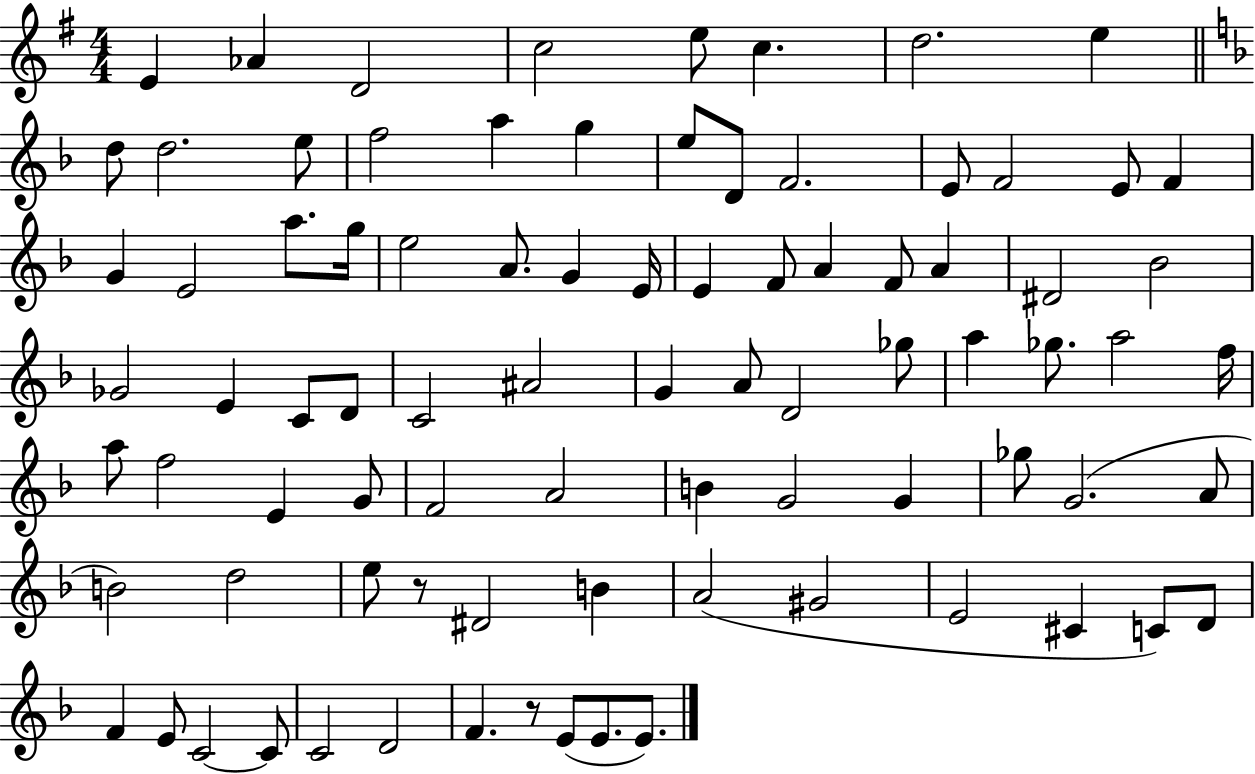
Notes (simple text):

E4/q Ab4/q D4/h C5/h E5/e C5/q. D5/h. E5/q D5/e D5/h. E5/e F5/h A5/q G5/q E5/e D4/e F4/h. E4/e F4/h E4/e F4/q G4/q E4/h A5/e. G5/s E5/h A4/e. G4/q E4/s E4/q F4/e A4/q F4/e A4/q D#4/h Bb4/h Gb4/h E4/q C4/e D4/e C4/h A#4/h G4/q A4/e D4/h Gb5/e A5/q Gb5/e. A5/h F5/s A5/e F5/h E4/q G4/e F4/h A4/h B4/q G4/h G4/q Gb5/e G4/h. A4/e B4/h D5/h E5/e R/e D#4/h B4/q A4/h G#4/h E4/h C#4/q C4/e D4/e F4/q E4/e C4/h C4/e C4/h D4/h F4/q. R/e E4/e E4/e. E4/e.